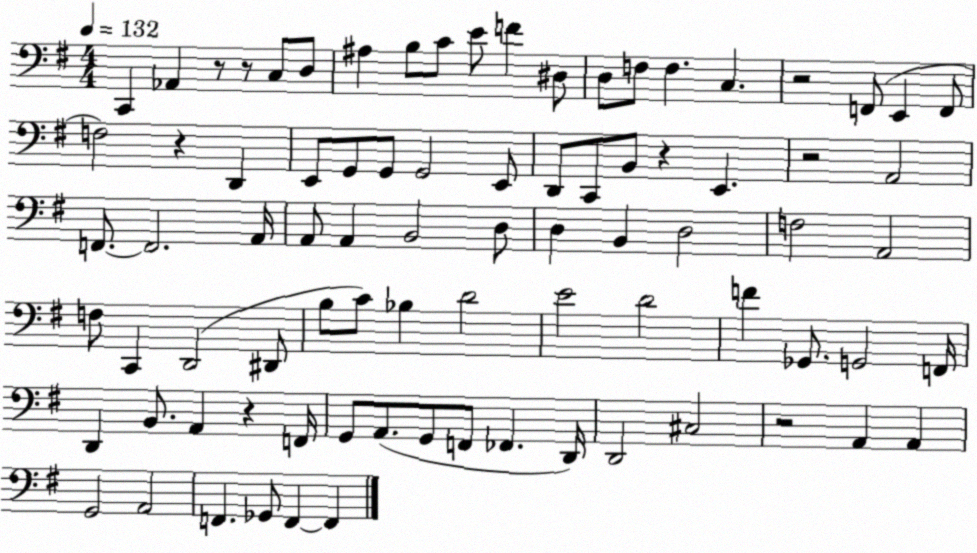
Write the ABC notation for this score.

X:1
T:
M:4/4
L:1/8
Q:1/4=132
K:G clef=bass
C,,2 _A,,2 z z C, D, | ^A,2 B, C E =F2 ^D, | D, =F, =F,3 C,3 | z4 (=F,, E,,2 =F,, |
=F,4) z2 D,,2 | E,, G,, G,, G,,4 E,, | D,, C,, B,, z2 E,,3 | z4 A,,4 |
=F,,3/2- =F,,6 A,,/2 | A,, A,,2 B,,4 D, | D,2 B,,2 D,4 | =F,4 A,,4 |
=F, C,,2 (D,,4 ^D,, | B, C) _B,2 D4 | E4 D4 | =F2 _G,,3/2 =G,,4 =F,,/2 |
D,,2 B,,3/2 A,,2 z2 =F,,/2 | G,, (A,,3/2 G,, =F,, _F,,3 D,,/2) | D,,4 ^C,4 | z4 A,,2 A,,2 |
G,,4 A,,4 | =F,,3 _G,, =F,,2- =F,,2 |]